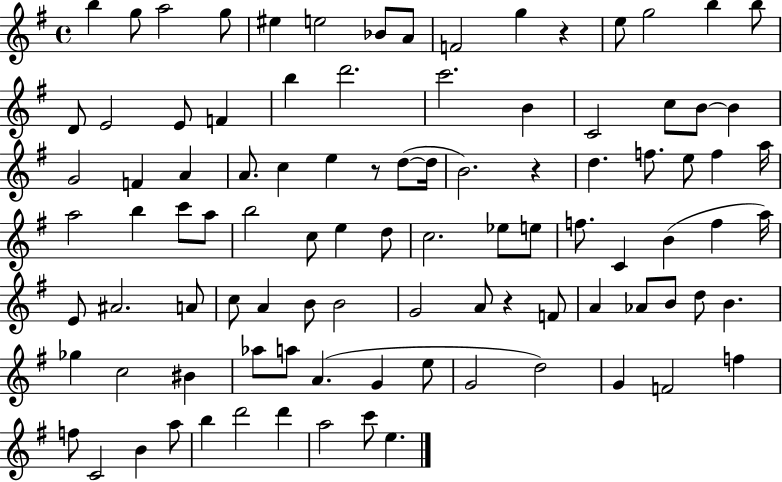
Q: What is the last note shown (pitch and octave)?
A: E5